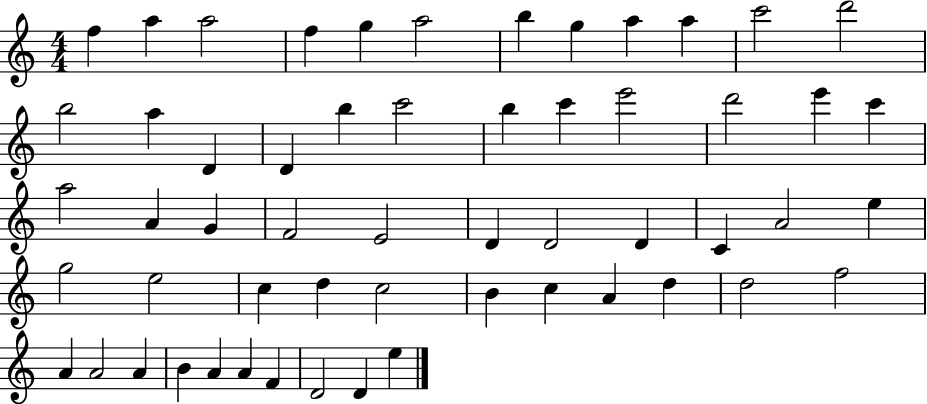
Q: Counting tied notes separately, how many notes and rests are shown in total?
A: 56